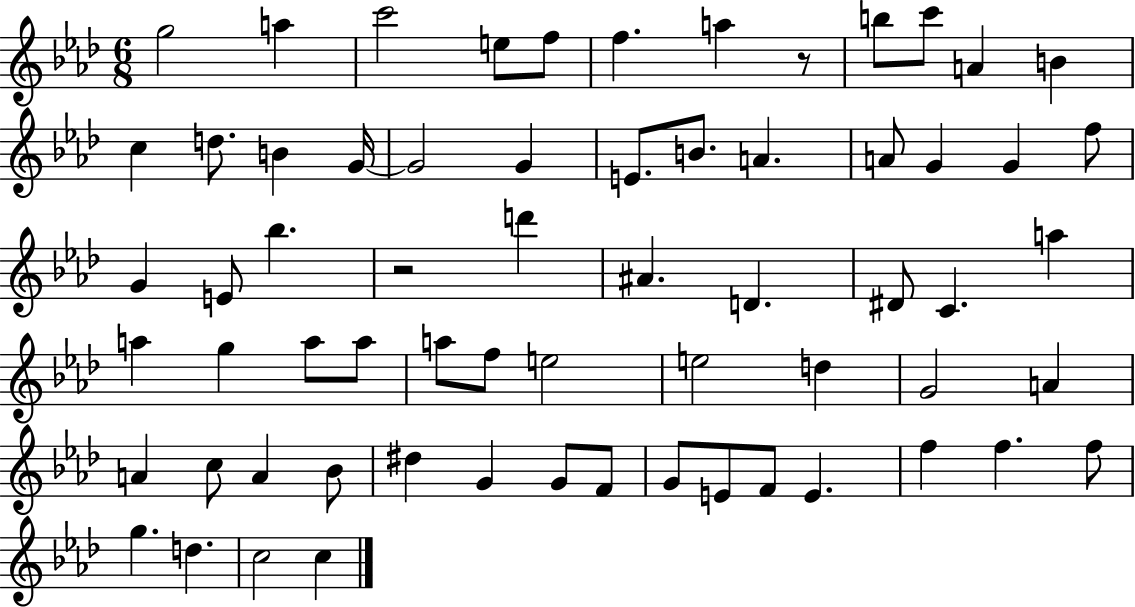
X:1
T:
M:6/8
L:1/8
K:Ab
g4 =a2 | c'4 =e f | f3 =a2 z | =b c' =A2 =B2 |
c2 =d3/2 =B2 G/2- | G4 G2 | =E3/2 =B3/2 =A3 | =A G2 G2 f |
G2 =E b3 | z4 =d'2 | ^A3 =D3 | ^D C3 =a2 |
=a2 g2 =a =a | =a f =e4 | =e4 =d2 | G4 =A2 |
=A2 c =A2 B | ^d2 G2 G F | G =E F =E3 | f2 f3 f |
g3 =d3 | c4 c2 |]